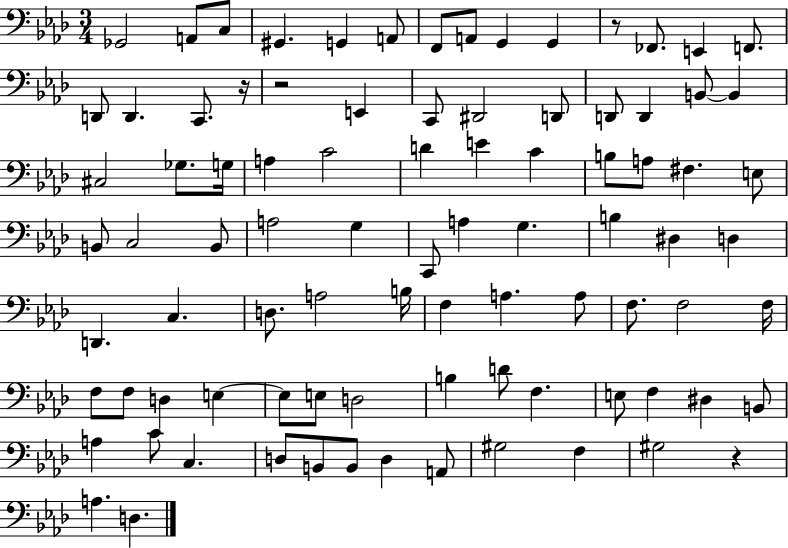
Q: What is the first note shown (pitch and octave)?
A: Gb2